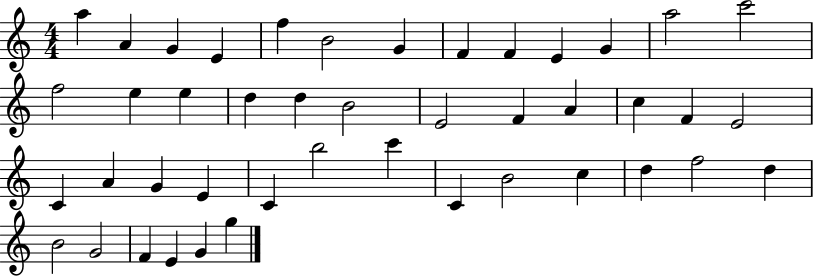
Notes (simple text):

A5/q A4/q G4/q E4/q F5/q B4/h G4/q F4/q F4/q E4/q G4/q A5/h C6/h F5/h E5/q E5/q D5/q D5/q B4/h E4/h F4/q A4/q C5/q F4/q E4/h C4/q A4/q G4/q E4/q C4/q B5/h C6/q C4/q B4/h C5/q D5/q F5/h D5/q B4/h G4/h F4/q E4/q G4/q G5/q